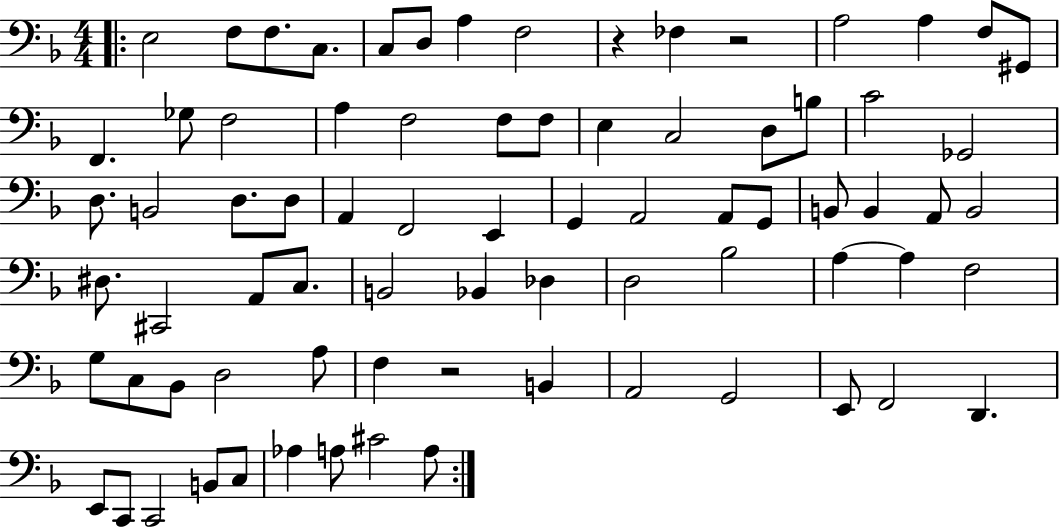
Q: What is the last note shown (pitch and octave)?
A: A3